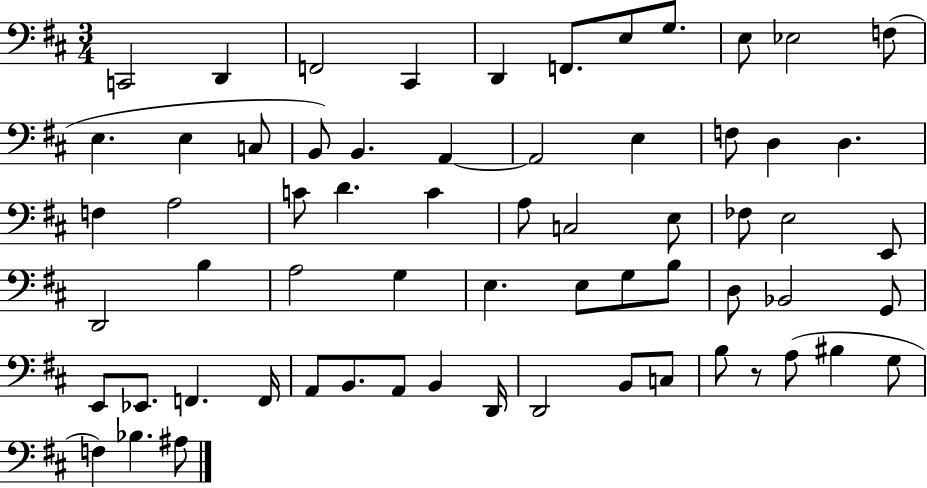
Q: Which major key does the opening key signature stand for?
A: D major